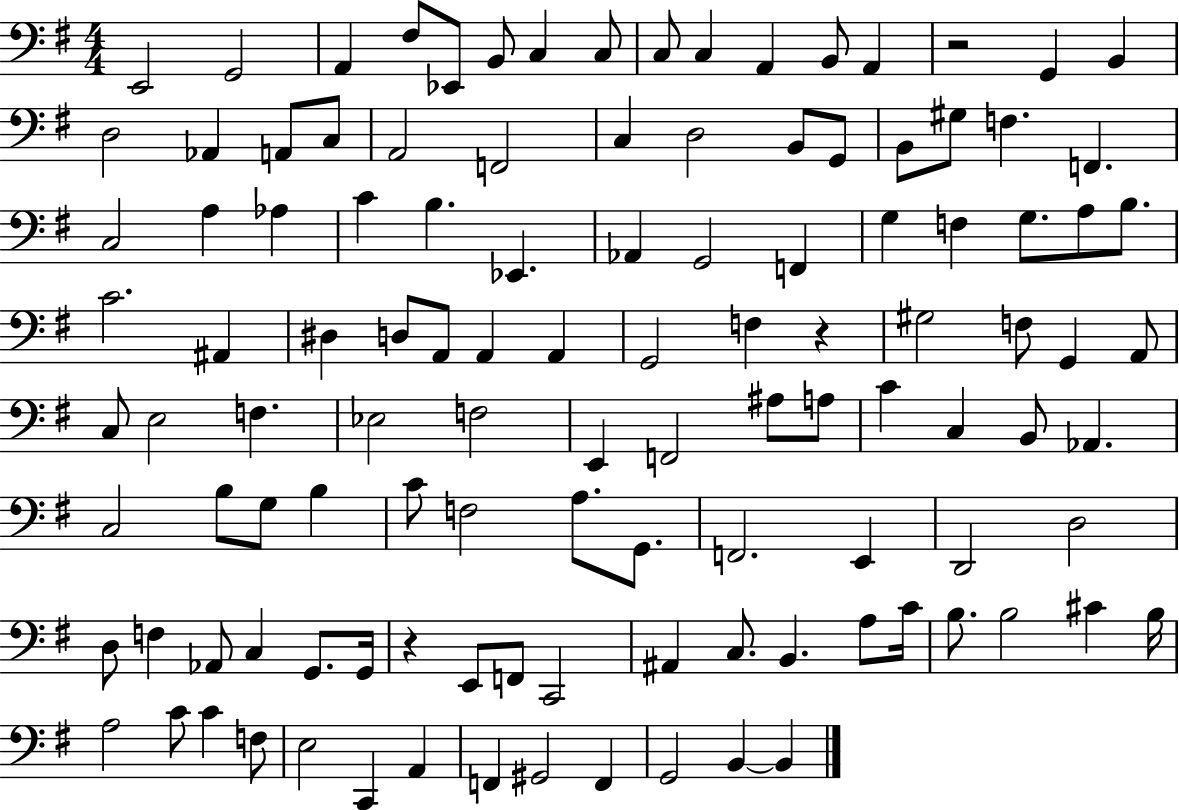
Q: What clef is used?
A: bass